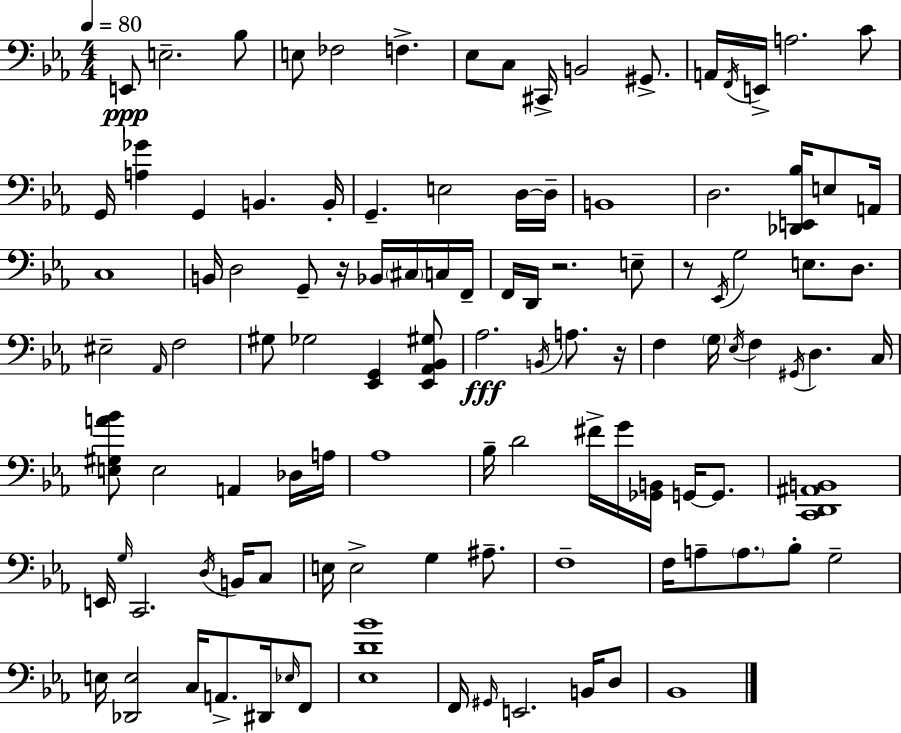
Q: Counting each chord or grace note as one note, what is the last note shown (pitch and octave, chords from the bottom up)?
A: Bb2